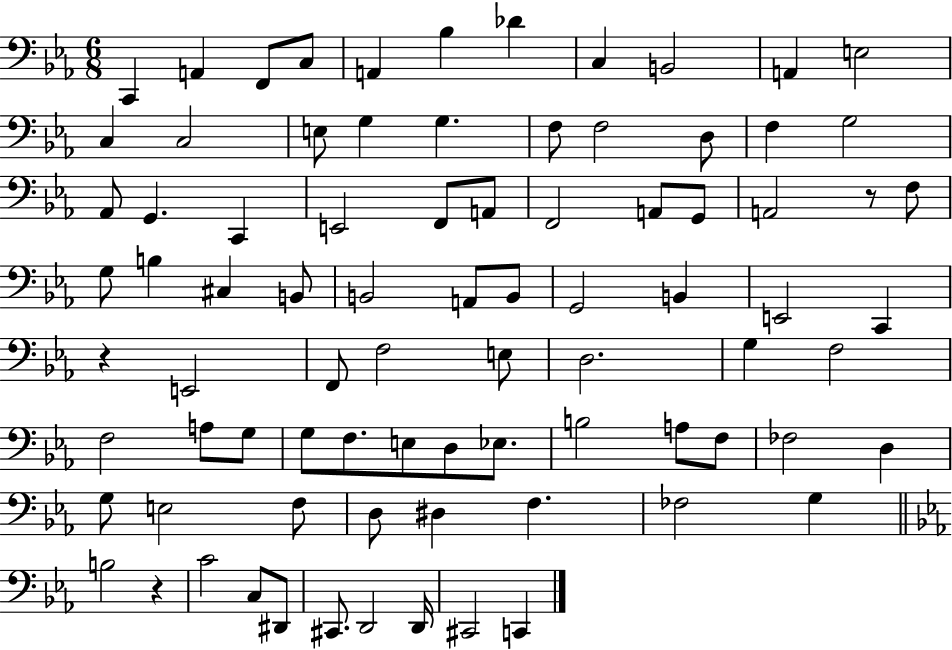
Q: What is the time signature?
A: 6/8